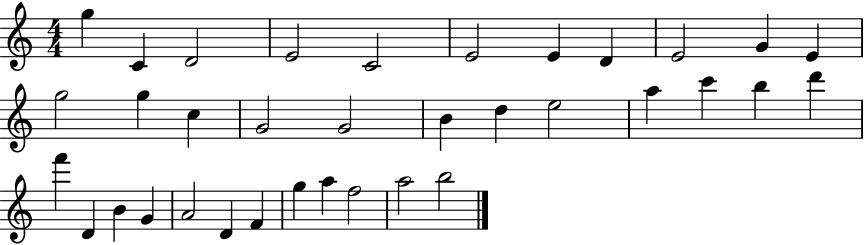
G5/q C4/q D4/h E4/h C4/h E4/h E4/q D4/q E4/h G4/q E4/q G5/h G5/q C5/q G4/h G4/h B4/q D5/q E5/h A5/q C6/q B5/q D6/q F6/q D4/q B4/q G4/q A4/h D4/q F4/q G5/q A5/q F5/h A5/h B5/h